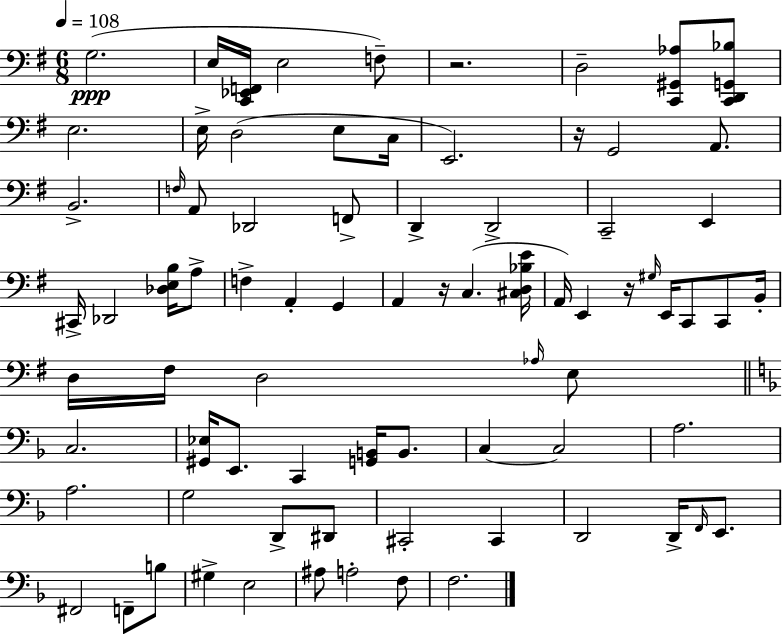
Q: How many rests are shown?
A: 4